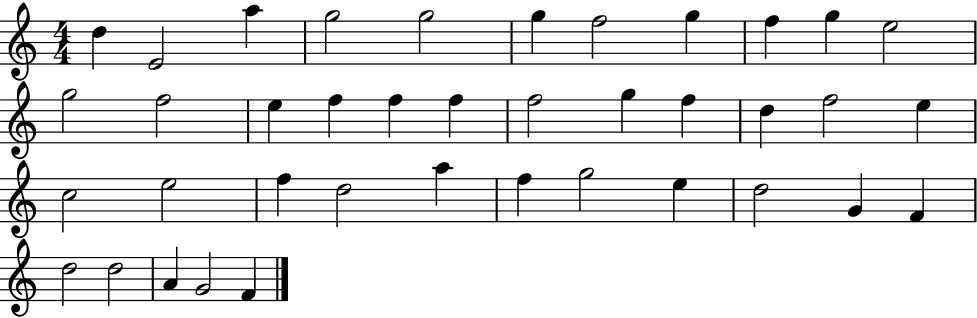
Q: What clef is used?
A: treble